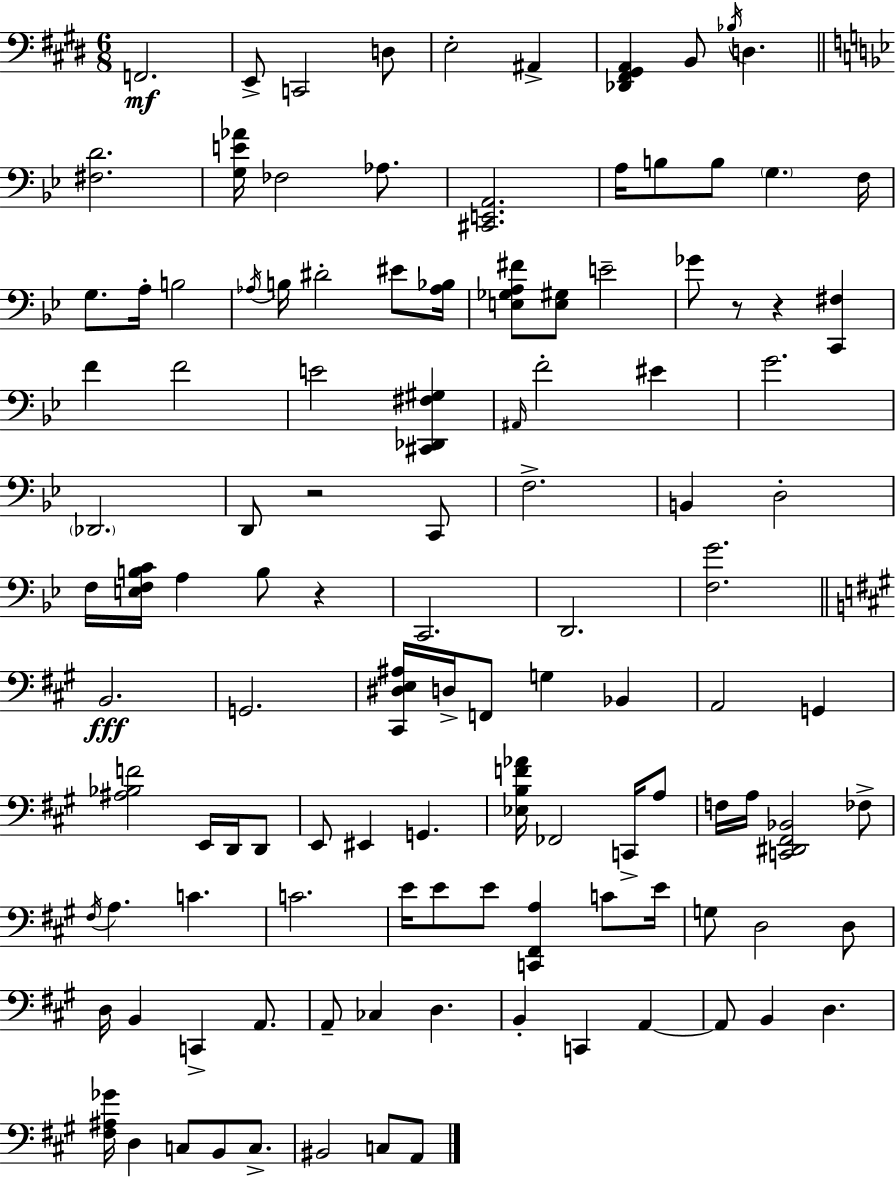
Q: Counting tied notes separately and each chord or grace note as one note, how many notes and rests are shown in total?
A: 116